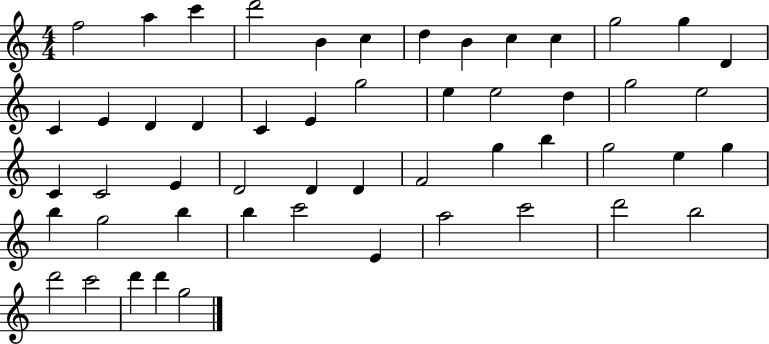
F5/h A5/q C6/q D6/h B4/q C5/q D5/q B4/q C5/q C5/q G5/h G5/q D4/q C4/q E4/q D4/q D4/q C4/q E4/q G5/h E5/q E5/h D5/q G5/h E5/h C4/q C4/h E4/q D4/h D4/q D4/q F4/h G5/q B5/q G5/h E5/q G5/q B5/q G5/h B5/q B5/q C6/h E4/q A5/h C6/h D6/h B5/h D6/h C6/h D6/q D6/q G5/h